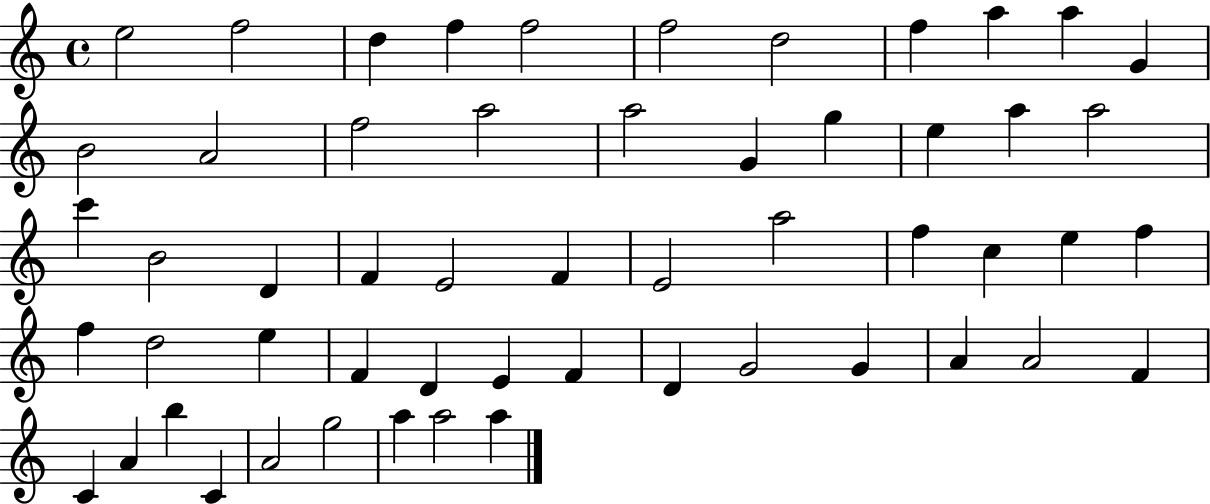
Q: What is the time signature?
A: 4/4